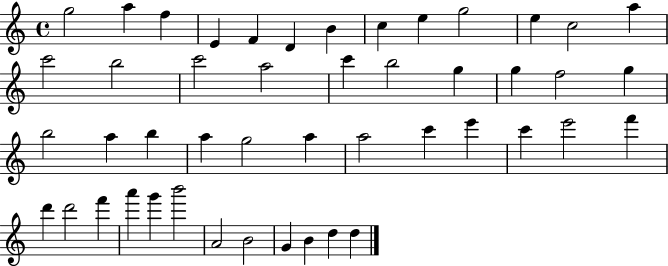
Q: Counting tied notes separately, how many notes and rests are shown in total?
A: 47